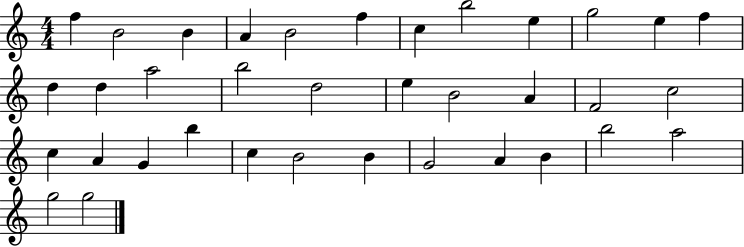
{
  \clef treble
  \numericTimeSignature
  \time 4/4
  \key c \major
  f''4 b'2 b'4 | a'4 b'2 f''4 | c''4 b''2 e''4 | g''2 e''4 f''4 | \break d''4 d''4 a''2 | b''2 d''2 | e''4 b'2 a'4 | f'2 c''2 | \break c''4 a'4 g'4 b''4 | c''4 b'2 b'4 | g'2 a'4 b'4 | b''2 a''2 | \break g''2 g''2 | \bar "|."
}